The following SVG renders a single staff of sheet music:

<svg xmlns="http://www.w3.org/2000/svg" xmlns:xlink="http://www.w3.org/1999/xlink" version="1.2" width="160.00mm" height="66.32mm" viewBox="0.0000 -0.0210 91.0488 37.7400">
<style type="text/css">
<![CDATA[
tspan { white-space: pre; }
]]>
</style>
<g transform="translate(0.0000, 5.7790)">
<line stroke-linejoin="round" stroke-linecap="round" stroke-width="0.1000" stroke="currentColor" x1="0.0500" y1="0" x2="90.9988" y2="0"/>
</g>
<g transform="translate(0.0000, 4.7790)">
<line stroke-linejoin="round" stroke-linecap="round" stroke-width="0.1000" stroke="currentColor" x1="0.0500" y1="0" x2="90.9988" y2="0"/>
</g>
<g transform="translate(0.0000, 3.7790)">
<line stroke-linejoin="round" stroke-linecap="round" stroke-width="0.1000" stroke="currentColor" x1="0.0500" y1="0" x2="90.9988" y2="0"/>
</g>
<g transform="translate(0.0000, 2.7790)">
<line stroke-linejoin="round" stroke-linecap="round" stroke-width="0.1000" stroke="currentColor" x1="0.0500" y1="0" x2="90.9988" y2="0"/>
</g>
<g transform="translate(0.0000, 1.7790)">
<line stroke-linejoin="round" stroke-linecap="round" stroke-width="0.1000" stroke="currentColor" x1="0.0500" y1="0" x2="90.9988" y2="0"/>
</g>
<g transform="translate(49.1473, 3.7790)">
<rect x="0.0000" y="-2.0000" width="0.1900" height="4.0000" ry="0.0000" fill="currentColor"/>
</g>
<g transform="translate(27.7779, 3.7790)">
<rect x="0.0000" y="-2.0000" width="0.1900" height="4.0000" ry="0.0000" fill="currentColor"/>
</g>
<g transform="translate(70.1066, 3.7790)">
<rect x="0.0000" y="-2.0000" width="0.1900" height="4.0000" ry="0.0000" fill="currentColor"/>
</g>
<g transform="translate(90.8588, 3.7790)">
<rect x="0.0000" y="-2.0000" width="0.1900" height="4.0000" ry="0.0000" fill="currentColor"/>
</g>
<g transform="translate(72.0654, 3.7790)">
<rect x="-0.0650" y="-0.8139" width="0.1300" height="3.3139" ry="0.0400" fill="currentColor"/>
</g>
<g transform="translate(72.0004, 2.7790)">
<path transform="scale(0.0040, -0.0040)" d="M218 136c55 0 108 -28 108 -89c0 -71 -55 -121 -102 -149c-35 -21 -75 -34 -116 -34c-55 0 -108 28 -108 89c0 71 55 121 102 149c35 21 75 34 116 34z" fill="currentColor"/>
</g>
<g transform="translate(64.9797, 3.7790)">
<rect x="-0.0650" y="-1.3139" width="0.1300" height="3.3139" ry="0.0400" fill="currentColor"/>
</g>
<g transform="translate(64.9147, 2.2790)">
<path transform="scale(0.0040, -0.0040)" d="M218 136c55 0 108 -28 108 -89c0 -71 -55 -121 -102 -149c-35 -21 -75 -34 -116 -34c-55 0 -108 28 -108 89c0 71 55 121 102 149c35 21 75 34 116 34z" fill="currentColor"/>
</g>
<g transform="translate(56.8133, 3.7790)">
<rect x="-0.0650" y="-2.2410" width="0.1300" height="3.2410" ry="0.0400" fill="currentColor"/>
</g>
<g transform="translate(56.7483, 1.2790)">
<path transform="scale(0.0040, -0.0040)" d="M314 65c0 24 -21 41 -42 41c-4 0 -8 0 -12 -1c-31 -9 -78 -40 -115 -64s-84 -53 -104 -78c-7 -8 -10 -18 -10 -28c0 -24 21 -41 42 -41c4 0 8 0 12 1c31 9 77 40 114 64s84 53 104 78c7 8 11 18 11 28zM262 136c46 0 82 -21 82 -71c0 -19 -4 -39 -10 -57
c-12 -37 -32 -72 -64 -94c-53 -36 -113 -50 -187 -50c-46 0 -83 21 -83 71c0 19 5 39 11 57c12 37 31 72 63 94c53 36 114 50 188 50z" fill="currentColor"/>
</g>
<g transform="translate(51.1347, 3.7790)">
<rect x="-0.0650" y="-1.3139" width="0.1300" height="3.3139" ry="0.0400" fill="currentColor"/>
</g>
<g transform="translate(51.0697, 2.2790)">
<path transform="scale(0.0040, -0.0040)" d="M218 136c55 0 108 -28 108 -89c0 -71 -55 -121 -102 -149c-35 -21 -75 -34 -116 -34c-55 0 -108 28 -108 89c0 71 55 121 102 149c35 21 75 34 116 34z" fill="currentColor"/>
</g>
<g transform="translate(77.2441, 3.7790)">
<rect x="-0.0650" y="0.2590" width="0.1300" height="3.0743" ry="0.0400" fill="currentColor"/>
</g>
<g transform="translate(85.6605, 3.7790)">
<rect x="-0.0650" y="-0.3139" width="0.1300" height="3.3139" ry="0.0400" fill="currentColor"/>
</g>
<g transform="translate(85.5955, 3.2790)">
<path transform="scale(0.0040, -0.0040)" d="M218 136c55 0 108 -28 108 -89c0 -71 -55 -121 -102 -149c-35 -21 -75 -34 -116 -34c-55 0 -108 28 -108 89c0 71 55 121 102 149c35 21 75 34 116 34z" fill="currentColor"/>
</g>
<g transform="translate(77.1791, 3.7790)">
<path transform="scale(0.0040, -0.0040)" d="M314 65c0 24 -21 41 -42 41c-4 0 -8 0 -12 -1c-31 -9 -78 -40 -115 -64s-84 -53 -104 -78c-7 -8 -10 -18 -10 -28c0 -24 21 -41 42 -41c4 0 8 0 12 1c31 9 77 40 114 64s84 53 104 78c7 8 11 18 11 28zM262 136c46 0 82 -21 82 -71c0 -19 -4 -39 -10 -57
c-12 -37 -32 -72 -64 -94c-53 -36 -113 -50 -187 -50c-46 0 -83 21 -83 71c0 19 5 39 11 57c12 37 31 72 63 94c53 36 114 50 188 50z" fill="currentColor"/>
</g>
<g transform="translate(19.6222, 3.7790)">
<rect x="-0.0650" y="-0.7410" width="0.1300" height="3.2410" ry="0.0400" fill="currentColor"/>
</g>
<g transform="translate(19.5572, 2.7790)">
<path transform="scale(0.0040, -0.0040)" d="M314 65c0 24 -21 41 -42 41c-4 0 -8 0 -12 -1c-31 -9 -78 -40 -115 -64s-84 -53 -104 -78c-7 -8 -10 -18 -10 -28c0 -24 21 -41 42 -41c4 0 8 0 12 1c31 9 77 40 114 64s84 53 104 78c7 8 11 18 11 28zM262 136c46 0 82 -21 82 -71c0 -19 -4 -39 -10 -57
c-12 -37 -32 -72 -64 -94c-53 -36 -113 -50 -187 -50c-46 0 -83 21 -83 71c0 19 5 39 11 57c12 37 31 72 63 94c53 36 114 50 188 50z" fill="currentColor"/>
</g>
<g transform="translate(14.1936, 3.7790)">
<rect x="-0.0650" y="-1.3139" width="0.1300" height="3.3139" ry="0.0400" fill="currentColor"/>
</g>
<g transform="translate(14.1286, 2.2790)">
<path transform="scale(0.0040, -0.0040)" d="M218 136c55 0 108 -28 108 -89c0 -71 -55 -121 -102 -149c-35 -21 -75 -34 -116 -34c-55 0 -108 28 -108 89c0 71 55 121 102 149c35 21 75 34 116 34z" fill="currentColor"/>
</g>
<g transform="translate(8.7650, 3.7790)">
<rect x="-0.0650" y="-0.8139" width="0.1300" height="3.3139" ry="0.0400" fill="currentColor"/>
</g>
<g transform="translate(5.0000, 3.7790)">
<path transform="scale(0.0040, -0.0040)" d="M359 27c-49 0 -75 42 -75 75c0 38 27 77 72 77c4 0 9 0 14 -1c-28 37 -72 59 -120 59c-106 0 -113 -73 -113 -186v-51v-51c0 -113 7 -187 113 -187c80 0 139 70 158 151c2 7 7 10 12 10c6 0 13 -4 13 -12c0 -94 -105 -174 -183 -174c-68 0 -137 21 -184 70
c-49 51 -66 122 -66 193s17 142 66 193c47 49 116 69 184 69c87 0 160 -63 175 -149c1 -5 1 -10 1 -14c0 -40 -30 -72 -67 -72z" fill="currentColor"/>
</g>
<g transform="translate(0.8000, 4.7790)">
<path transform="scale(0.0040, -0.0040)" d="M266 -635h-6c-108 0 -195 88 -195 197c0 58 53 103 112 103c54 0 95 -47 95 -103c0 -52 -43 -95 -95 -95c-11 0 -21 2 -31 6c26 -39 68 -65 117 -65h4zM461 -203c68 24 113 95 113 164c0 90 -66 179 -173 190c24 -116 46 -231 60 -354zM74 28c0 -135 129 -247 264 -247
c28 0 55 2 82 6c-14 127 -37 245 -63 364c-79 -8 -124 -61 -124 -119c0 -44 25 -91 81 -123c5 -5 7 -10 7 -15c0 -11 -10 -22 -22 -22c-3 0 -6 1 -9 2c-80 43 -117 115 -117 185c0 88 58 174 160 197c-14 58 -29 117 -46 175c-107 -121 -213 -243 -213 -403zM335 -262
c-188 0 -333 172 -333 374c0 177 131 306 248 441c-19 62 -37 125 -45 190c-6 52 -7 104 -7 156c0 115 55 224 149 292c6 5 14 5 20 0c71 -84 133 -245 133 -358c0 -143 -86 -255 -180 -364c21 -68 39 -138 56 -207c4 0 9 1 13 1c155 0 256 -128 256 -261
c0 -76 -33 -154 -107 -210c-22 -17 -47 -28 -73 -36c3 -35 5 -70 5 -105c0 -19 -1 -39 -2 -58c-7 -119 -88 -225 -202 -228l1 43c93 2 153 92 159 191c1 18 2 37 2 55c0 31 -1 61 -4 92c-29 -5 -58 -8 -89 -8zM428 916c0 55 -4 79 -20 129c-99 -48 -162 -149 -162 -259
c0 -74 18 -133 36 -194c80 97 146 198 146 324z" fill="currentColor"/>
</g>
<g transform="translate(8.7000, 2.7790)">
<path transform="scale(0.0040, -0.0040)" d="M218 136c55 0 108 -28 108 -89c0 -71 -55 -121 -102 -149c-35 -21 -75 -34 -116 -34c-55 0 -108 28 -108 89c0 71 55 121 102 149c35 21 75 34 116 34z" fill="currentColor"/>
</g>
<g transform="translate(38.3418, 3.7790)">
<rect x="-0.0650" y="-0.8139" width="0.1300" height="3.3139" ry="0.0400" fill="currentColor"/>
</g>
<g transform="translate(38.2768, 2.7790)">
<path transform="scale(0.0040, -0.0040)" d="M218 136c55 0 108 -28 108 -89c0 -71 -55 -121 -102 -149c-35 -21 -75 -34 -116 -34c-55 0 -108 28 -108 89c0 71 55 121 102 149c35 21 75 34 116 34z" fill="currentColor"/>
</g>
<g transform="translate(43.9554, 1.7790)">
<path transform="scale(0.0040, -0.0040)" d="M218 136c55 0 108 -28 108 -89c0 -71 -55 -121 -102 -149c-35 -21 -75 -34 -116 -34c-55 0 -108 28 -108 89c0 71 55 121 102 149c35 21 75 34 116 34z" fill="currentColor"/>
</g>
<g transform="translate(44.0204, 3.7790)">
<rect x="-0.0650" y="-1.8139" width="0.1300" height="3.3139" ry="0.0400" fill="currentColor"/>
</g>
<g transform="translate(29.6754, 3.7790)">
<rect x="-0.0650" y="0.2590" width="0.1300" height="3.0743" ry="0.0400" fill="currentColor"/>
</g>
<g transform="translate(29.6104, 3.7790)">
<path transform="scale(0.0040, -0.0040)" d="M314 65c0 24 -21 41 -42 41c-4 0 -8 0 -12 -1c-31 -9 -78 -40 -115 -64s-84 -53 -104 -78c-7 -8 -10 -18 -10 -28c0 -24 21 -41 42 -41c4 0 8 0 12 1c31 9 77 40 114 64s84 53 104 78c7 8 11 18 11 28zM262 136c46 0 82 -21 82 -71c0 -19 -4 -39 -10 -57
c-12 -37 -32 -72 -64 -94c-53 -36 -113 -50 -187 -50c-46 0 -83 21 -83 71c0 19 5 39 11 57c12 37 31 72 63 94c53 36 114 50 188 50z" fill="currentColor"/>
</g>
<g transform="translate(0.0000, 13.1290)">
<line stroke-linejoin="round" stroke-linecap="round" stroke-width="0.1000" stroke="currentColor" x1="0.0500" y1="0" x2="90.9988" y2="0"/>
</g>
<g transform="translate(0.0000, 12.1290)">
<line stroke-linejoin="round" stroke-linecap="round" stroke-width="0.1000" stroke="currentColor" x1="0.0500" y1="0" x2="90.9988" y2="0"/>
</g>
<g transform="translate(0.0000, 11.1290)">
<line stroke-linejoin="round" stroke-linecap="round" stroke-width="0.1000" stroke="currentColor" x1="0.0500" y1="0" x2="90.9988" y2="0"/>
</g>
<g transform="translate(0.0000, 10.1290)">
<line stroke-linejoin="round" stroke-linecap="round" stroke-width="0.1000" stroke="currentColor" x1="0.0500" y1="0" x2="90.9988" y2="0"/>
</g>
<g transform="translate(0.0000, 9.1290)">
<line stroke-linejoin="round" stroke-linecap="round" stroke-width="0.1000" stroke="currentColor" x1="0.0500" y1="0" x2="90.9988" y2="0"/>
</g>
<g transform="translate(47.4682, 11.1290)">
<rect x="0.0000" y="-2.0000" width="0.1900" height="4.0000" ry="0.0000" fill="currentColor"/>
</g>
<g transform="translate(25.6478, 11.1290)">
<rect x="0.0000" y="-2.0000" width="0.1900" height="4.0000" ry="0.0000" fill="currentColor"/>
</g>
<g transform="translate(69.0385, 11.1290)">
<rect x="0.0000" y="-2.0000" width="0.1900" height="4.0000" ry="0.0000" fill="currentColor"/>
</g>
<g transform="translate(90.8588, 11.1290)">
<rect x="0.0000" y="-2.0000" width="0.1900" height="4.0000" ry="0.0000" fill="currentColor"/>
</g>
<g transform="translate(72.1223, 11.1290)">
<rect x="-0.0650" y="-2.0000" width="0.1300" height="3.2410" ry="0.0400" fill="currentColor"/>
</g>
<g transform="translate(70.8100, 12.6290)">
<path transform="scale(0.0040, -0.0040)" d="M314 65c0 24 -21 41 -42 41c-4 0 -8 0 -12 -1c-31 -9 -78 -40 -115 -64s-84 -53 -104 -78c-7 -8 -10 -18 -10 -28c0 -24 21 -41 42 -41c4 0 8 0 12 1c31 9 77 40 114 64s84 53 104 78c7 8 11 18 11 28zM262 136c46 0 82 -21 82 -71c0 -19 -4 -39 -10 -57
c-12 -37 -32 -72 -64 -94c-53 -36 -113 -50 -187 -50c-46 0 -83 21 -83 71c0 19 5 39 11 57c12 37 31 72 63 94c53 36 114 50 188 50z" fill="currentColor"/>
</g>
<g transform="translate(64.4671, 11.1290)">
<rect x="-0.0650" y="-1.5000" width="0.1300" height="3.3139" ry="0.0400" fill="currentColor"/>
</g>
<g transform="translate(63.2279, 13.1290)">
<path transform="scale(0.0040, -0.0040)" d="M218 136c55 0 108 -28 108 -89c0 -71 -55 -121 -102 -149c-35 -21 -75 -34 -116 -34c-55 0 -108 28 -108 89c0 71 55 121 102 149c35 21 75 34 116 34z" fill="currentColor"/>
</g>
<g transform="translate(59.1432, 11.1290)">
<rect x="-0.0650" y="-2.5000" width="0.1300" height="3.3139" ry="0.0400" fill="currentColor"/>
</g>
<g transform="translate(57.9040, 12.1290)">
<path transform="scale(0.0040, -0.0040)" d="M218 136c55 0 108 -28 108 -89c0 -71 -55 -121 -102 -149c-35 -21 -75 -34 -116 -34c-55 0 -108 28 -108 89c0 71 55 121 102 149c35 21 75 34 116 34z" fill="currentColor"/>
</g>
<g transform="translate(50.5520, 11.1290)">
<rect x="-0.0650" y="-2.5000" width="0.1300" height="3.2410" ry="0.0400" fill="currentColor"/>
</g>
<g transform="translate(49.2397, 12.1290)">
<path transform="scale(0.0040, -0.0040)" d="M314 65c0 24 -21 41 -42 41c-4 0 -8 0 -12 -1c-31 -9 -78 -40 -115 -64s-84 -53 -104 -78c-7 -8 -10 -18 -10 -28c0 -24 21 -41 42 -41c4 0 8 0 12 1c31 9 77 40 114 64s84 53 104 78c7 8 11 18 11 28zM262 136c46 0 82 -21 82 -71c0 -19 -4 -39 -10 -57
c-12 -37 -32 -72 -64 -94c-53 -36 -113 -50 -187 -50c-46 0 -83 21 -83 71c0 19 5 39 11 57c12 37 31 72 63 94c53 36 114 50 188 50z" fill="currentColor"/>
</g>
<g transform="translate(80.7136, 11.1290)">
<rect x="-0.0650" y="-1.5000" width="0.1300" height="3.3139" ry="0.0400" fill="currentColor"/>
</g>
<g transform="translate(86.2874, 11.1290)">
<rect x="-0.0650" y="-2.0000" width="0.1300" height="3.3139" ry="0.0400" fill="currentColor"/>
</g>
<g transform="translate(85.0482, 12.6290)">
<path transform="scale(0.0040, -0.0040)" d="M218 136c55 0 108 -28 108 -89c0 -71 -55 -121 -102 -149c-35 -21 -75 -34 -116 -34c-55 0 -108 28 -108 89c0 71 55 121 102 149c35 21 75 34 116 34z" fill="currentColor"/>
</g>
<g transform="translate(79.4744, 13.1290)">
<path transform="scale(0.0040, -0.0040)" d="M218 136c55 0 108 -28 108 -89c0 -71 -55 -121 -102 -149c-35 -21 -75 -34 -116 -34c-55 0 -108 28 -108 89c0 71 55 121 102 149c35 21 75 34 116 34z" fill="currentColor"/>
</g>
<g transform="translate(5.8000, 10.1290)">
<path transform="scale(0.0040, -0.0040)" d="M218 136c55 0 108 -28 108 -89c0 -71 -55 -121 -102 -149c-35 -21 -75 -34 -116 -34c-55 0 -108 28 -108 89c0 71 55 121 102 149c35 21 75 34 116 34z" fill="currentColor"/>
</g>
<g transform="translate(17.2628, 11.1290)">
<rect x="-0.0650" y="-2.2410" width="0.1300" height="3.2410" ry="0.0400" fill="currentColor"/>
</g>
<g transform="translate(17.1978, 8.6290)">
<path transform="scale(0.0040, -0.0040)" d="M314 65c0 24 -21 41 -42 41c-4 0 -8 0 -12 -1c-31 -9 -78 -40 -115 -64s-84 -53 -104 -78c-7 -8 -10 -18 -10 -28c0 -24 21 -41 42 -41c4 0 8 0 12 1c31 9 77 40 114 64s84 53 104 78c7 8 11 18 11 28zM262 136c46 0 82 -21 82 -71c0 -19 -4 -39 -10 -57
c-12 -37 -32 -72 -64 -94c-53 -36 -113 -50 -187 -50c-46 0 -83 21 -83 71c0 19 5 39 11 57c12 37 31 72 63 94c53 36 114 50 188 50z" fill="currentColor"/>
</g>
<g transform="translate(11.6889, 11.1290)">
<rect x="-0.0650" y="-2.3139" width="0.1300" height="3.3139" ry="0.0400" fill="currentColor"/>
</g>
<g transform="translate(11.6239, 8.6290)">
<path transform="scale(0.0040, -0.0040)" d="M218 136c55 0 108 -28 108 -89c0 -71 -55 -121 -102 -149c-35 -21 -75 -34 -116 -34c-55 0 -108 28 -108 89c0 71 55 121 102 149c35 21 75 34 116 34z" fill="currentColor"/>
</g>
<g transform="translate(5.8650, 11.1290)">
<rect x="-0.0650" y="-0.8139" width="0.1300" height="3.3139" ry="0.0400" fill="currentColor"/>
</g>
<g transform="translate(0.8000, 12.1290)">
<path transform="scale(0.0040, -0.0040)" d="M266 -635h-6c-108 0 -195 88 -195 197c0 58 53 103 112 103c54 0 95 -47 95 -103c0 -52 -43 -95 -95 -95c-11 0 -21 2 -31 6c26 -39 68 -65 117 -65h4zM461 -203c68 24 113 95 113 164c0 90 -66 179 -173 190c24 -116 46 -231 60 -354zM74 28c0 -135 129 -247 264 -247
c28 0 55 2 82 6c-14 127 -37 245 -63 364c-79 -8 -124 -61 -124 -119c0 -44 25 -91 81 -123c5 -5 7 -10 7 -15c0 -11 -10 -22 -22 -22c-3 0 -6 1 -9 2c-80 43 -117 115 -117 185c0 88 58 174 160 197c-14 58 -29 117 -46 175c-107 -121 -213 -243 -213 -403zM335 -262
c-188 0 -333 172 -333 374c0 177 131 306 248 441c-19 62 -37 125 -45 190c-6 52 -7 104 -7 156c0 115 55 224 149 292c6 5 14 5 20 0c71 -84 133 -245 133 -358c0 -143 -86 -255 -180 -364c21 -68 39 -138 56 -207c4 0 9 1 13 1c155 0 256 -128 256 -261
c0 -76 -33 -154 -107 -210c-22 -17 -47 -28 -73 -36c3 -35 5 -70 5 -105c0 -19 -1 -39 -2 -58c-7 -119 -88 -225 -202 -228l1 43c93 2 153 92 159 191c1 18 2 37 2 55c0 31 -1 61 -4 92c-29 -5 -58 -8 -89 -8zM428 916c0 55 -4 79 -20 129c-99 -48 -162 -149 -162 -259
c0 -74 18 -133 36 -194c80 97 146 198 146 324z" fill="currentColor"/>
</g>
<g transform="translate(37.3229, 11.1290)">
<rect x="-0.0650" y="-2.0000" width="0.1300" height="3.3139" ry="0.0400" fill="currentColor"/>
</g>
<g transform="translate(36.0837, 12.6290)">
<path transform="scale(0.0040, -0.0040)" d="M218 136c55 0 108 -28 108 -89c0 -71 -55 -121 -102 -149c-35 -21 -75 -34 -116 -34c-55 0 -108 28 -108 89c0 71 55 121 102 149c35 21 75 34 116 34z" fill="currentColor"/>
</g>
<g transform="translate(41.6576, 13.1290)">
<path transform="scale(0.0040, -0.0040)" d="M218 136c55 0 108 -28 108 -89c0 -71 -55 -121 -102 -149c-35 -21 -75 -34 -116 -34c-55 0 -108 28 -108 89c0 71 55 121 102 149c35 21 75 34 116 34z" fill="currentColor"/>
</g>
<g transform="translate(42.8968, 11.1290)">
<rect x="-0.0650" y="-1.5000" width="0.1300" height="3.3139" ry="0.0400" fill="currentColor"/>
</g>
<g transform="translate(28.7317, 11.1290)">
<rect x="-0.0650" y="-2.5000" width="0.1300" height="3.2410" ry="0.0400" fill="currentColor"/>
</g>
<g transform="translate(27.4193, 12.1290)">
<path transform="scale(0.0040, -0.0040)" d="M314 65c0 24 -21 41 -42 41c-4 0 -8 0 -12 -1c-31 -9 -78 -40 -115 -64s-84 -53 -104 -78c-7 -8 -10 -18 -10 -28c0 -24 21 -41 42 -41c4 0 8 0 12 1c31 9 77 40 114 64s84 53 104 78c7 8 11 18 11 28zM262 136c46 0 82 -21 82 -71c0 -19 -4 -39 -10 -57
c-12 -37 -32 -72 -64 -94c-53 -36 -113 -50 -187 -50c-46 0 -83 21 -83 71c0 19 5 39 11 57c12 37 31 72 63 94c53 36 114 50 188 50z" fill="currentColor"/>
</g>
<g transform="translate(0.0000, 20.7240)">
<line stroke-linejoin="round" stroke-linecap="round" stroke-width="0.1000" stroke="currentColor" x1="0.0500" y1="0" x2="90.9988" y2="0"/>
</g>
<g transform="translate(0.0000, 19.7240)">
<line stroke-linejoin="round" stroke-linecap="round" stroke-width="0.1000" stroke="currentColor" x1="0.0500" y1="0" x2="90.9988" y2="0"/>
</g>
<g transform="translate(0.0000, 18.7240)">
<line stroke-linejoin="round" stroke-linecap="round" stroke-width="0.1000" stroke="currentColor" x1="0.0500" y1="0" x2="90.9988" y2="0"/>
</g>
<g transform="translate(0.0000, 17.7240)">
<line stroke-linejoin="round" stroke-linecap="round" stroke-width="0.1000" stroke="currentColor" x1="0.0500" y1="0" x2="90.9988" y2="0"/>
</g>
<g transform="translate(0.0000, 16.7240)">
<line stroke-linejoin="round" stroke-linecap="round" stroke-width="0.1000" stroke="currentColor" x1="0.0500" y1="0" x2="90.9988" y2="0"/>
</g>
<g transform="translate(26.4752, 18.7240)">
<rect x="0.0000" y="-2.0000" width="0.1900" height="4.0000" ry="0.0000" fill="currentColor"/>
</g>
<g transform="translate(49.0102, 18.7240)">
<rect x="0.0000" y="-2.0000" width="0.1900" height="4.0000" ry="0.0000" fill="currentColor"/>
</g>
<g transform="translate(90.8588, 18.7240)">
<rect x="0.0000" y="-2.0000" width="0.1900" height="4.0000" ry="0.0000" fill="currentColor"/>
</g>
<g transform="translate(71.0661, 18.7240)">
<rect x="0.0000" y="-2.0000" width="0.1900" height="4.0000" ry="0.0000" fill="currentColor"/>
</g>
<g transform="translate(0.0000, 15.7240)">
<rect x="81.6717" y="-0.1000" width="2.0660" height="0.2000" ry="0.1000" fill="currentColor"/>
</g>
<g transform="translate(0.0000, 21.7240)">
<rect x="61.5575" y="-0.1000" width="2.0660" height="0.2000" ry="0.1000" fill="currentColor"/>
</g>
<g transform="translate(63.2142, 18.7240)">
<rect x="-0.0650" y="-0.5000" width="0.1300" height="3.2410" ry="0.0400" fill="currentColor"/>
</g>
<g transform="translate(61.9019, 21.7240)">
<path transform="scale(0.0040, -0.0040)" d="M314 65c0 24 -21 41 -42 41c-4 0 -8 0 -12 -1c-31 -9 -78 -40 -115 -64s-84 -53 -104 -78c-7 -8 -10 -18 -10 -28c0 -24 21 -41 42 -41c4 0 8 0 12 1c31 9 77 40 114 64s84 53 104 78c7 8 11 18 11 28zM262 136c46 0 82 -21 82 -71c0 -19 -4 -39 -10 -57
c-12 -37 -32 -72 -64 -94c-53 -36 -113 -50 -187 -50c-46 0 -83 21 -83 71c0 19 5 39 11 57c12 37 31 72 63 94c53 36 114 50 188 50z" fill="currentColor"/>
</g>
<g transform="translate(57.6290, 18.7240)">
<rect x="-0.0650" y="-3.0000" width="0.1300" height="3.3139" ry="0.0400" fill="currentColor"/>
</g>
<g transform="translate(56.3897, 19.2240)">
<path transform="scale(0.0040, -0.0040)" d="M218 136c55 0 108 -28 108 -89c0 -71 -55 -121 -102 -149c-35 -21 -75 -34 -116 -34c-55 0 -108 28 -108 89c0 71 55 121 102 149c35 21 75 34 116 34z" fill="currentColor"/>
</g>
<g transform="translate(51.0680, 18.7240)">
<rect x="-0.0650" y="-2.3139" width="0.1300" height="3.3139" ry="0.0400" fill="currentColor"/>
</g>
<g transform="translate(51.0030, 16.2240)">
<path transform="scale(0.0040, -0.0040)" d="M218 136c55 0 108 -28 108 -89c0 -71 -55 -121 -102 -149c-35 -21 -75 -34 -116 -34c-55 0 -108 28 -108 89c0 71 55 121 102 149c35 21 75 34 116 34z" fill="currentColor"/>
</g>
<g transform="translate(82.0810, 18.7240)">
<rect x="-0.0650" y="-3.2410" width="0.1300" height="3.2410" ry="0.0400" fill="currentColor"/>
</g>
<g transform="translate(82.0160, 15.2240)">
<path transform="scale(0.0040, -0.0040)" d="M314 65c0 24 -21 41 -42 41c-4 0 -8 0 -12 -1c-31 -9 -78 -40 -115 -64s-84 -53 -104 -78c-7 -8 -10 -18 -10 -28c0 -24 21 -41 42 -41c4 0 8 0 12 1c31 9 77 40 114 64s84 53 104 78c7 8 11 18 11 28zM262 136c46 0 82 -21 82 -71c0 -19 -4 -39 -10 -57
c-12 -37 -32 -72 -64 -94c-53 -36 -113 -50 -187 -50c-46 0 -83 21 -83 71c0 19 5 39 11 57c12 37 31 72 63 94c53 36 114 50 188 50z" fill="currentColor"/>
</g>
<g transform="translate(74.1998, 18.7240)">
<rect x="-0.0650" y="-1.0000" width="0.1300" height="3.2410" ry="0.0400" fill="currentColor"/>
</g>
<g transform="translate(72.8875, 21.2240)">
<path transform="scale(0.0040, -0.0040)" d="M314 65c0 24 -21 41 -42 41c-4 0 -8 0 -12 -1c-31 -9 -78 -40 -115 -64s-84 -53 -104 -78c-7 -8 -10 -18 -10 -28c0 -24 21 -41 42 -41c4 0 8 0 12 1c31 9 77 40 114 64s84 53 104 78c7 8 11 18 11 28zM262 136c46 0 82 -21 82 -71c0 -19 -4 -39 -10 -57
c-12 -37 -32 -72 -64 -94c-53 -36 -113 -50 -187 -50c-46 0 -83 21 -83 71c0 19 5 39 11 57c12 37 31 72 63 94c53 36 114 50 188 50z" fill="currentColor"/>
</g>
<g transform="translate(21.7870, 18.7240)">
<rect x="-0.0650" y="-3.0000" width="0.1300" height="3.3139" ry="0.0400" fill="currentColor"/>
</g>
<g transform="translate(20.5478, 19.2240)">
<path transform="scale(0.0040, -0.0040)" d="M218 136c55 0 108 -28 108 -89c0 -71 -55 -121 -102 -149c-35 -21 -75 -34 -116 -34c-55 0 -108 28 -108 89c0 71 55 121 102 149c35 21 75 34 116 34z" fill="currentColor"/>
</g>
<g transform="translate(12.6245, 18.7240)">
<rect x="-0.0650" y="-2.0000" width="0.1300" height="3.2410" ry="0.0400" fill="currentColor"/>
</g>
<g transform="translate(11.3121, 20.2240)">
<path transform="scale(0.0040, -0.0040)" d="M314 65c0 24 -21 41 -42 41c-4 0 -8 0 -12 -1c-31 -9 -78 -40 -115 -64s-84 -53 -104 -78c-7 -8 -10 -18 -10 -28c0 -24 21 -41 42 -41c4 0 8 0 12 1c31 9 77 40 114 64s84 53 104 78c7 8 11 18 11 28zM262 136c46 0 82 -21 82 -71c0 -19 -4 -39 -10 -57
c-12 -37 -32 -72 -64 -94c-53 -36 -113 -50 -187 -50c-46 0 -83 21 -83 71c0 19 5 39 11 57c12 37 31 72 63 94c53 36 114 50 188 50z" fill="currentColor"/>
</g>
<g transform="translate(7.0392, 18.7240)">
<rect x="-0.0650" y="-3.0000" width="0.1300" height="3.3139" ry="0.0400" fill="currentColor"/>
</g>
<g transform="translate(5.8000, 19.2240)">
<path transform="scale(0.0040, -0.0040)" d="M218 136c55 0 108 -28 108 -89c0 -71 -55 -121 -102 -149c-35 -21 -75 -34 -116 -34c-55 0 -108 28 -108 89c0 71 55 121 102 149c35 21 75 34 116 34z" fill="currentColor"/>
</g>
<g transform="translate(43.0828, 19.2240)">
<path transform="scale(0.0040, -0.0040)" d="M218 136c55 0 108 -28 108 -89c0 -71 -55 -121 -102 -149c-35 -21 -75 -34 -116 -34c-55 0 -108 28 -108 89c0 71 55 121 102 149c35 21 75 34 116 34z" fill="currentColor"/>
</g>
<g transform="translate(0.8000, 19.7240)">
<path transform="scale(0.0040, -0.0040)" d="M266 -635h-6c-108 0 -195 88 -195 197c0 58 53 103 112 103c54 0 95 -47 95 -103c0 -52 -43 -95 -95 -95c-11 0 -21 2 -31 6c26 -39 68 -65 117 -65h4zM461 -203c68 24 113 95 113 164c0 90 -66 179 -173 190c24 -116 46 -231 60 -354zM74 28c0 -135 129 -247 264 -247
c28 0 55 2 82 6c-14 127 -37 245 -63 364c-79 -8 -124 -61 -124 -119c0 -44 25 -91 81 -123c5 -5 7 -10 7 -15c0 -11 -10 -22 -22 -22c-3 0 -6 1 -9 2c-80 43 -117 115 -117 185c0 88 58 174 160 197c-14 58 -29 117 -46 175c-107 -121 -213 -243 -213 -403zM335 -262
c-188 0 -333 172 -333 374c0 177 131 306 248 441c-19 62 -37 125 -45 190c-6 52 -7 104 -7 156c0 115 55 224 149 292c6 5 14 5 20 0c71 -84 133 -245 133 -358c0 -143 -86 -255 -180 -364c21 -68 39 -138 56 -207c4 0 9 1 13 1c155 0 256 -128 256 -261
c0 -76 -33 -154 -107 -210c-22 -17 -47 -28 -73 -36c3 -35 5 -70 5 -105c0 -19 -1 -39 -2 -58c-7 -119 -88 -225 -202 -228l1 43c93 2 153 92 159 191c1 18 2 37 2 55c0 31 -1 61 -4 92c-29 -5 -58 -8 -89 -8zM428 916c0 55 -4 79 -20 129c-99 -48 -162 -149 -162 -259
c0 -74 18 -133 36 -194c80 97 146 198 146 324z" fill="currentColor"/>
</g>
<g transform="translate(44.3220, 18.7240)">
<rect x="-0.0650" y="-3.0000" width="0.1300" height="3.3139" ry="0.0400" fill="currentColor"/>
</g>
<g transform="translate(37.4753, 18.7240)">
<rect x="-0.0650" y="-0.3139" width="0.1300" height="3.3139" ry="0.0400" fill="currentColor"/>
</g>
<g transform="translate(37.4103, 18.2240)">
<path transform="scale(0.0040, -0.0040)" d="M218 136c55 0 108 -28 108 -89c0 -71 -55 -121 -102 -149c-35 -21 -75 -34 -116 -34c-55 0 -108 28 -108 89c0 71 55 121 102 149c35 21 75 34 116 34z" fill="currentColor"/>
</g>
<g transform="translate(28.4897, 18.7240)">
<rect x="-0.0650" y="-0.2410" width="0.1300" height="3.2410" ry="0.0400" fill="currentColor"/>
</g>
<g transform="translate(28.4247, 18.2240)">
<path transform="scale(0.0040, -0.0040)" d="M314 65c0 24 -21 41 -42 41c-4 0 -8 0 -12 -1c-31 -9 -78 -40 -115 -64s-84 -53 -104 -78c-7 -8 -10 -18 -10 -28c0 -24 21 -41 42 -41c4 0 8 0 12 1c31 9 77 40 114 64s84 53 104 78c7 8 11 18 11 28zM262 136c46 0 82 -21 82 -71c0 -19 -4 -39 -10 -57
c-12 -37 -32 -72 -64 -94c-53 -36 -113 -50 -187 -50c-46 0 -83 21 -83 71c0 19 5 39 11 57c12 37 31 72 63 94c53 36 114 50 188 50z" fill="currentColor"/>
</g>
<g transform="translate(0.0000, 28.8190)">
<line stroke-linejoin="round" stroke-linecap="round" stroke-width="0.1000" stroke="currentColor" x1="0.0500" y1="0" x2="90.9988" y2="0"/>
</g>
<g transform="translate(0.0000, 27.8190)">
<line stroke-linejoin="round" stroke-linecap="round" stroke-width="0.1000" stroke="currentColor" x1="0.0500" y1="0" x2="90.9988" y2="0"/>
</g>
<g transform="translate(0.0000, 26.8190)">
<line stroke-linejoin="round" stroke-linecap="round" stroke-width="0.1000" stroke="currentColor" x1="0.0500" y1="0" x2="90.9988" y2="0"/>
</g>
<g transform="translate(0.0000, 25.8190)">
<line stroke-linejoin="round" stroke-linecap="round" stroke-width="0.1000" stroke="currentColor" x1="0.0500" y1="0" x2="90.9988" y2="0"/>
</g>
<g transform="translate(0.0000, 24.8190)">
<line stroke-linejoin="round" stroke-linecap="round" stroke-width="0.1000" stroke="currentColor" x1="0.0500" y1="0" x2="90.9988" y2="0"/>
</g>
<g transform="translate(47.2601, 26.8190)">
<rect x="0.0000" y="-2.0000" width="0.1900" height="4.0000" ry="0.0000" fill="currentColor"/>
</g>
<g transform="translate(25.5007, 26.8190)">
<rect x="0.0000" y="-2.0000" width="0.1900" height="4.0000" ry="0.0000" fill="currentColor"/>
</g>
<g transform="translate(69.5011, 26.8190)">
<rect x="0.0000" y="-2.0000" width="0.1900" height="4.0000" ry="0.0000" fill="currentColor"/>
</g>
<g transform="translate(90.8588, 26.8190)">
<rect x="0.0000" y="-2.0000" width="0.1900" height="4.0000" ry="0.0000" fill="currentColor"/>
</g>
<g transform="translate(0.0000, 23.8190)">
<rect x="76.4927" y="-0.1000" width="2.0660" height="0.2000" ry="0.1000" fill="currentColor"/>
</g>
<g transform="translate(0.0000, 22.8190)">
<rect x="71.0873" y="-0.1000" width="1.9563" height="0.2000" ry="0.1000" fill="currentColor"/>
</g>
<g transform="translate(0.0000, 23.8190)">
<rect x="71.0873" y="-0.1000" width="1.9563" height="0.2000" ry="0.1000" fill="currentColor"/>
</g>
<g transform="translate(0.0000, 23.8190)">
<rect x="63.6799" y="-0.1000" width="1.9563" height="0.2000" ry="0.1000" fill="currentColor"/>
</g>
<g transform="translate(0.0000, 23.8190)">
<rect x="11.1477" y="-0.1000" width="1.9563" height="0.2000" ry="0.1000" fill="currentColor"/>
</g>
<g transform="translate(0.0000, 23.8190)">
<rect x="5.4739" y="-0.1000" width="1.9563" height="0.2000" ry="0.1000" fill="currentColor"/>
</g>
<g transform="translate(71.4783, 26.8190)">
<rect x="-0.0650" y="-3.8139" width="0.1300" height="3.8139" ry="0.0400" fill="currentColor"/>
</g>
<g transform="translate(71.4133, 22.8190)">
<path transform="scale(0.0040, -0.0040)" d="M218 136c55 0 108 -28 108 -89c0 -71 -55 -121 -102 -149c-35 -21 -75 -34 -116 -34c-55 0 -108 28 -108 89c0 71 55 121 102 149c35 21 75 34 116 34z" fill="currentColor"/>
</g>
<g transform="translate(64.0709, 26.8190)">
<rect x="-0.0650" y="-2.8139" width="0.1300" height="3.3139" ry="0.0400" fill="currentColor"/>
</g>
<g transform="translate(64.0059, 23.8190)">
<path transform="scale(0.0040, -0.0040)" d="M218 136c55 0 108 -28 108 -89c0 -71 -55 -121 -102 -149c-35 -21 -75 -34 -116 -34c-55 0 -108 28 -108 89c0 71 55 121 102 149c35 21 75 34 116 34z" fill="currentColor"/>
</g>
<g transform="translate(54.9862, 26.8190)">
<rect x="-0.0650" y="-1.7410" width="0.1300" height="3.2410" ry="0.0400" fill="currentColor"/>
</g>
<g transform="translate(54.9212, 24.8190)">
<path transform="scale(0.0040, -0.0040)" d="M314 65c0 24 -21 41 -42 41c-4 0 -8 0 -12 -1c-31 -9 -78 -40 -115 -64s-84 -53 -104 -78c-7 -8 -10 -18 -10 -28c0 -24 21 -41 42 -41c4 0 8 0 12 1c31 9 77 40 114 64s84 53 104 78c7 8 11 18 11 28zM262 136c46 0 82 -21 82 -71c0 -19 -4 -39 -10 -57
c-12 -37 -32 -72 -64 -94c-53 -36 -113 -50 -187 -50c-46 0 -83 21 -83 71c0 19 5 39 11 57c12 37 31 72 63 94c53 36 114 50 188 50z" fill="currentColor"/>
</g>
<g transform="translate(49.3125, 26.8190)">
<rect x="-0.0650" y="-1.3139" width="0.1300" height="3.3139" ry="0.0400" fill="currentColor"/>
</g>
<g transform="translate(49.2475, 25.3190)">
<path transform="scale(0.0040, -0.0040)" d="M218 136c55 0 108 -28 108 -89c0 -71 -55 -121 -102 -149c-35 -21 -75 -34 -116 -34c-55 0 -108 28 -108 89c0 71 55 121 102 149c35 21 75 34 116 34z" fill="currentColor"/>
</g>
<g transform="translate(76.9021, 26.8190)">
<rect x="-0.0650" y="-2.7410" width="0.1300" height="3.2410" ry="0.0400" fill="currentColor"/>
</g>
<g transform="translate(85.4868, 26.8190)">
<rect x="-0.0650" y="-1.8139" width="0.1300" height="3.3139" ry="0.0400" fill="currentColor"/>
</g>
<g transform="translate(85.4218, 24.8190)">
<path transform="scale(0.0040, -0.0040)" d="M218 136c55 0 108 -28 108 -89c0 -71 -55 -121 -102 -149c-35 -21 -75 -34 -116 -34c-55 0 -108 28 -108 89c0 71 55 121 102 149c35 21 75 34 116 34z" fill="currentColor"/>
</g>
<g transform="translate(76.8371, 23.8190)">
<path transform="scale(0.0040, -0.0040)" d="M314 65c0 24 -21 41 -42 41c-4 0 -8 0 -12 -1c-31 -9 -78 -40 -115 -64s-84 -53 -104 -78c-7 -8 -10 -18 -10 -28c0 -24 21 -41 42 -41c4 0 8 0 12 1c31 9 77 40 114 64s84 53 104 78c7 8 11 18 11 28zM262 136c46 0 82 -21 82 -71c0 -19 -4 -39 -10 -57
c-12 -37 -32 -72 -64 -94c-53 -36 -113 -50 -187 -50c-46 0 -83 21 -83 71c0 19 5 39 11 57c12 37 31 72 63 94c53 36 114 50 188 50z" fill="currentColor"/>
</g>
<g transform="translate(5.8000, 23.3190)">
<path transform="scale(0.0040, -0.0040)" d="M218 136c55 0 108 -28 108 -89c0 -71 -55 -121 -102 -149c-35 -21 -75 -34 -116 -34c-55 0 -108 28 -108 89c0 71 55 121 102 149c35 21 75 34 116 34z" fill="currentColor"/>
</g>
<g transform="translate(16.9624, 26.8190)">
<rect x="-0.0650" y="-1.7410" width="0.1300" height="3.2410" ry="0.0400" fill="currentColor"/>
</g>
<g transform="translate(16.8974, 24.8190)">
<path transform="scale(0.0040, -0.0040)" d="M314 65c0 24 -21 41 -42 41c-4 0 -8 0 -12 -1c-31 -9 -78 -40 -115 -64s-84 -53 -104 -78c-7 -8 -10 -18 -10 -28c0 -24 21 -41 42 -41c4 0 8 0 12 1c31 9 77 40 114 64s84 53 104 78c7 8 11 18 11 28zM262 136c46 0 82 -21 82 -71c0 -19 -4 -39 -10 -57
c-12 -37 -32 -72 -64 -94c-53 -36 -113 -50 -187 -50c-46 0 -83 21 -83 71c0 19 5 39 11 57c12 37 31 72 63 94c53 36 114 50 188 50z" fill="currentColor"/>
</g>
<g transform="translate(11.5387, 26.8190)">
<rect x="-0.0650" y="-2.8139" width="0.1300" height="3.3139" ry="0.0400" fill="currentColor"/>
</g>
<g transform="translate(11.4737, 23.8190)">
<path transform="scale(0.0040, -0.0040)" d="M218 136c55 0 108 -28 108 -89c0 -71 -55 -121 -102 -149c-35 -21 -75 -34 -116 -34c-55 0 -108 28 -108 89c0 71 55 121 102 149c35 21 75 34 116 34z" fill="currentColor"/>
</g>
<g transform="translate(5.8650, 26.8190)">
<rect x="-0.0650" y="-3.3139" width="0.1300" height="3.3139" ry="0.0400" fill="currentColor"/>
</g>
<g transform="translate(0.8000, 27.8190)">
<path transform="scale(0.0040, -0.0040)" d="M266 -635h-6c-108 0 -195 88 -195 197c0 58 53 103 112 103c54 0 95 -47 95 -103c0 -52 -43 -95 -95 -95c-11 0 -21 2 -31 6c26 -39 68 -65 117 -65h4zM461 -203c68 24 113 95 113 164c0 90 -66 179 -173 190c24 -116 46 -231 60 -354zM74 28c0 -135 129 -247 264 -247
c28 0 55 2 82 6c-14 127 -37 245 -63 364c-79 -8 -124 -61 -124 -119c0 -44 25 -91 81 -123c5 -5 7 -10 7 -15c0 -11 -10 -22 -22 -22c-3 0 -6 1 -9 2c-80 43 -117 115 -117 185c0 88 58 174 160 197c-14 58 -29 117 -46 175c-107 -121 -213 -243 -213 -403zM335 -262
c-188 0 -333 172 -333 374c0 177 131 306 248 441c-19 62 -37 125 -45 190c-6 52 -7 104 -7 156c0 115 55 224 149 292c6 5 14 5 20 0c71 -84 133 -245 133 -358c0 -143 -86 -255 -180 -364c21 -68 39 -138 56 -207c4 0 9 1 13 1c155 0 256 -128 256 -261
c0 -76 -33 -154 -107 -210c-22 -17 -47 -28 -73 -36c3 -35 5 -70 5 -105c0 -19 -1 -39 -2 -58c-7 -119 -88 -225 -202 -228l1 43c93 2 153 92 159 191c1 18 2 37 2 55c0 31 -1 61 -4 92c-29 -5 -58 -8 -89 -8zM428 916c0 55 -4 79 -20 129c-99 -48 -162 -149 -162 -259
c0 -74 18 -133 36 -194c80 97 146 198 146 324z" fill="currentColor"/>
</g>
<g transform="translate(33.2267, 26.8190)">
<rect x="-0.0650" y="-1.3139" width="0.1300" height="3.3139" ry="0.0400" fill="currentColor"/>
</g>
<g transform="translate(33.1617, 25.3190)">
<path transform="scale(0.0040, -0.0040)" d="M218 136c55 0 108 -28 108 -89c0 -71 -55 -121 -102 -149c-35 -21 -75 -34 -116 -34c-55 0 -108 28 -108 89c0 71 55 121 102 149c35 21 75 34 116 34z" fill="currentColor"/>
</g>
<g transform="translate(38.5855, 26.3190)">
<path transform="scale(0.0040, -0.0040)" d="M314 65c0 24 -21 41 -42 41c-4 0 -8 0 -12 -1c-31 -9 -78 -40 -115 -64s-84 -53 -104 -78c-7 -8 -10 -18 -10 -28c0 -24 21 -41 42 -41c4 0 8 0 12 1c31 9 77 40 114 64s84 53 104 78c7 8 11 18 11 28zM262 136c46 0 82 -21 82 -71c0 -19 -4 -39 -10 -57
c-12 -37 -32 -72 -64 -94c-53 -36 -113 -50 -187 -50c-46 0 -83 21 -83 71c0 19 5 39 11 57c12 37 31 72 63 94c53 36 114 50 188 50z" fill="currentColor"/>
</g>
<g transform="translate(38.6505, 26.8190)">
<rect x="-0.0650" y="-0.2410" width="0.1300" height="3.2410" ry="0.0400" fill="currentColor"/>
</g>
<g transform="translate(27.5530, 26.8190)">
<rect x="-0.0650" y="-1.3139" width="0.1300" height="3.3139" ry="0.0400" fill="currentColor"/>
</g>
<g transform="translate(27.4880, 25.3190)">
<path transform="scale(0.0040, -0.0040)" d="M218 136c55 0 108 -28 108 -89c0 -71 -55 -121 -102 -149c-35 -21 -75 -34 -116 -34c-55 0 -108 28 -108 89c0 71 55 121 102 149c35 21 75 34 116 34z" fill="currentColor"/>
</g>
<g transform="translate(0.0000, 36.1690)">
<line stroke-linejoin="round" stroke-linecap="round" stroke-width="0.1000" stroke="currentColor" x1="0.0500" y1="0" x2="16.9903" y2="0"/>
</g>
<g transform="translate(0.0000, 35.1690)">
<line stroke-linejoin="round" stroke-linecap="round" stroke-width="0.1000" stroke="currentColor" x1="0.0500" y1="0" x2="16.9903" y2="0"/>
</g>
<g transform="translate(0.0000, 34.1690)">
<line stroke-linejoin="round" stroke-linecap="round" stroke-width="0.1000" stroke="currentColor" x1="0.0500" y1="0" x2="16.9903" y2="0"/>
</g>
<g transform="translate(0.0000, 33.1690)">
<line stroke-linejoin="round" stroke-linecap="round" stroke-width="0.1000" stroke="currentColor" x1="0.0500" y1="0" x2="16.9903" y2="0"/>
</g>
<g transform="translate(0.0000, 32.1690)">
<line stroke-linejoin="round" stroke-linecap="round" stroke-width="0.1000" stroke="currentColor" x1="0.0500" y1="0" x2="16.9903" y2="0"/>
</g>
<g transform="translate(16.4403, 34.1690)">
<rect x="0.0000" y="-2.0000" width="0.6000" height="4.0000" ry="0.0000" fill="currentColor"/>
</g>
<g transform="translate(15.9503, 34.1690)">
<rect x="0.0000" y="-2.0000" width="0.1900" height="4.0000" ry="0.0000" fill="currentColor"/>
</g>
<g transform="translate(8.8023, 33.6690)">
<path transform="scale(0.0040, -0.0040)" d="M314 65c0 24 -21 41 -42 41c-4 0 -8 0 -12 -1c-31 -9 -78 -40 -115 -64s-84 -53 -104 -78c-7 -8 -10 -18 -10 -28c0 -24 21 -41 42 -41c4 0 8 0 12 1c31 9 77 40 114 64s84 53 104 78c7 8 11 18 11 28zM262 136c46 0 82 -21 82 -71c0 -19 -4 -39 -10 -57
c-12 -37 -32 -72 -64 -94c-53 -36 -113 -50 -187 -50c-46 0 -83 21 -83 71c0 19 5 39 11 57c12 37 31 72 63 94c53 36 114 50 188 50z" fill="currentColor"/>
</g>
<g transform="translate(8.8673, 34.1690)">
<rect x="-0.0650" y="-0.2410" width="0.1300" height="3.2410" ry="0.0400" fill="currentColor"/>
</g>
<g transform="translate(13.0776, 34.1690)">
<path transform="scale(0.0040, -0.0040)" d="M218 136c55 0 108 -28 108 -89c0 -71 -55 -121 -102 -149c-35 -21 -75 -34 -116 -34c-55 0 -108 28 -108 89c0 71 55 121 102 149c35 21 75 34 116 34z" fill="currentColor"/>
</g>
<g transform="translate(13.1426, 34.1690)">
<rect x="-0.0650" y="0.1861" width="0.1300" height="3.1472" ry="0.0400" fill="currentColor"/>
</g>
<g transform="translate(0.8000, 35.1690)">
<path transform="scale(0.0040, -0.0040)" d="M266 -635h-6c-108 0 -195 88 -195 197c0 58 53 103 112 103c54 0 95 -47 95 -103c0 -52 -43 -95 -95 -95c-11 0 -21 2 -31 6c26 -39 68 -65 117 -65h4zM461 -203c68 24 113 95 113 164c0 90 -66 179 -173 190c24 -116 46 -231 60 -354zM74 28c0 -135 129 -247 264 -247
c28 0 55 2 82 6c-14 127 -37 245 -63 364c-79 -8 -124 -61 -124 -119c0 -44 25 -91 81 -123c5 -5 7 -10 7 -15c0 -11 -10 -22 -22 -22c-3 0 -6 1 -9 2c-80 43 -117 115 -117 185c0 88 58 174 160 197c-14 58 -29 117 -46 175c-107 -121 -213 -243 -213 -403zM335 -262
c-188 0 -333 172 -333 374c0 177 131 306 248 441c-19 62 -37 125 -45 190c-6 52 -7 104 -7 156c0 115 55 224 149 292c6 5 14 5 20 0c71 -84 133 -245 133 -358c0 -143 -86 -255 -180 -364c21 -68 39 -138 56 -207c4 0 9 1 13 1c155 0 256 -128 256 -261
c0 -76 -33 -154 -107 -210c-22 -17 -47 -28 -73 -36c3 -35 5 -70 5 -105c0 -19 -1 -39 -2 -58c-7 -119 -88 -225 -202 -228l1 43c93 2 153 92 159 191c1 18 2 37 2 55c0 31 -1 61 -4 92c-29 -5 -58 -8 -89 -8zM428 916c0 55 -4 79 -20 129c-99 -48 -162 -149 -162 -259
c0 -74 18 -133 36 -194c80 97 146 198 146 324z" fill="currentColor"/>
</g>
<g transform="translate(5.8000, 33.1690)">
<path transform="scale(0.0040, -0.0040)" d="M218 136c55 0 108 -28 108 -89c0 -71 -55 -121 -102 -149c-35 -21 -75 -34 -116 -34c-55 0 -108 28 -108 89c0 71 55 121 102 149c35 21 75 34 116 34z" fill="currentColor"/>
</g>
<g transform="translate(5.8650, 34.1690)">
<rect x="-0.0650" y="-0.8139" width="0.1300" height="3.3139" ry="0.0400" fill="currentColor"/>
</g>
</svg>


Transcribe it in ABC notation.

X:1
T:
M:C
L:1/8
K:C
d2 e2 d4 | B4 d2 f2 | e2 g4 e2 | d2 B4 c2 |
d2 g2 g4 | G4 F2 E2 | G4 G2 E2 | F4 E2 F2 |
A2 F4 A2 | c4 c2 A2 | g2 A2 C4 | D4 b4 |
b2 a2 f4 | e2 e2 c4 | e2 f4 a2 | c'2 a4 f2 |
d2 c4 B2 |]